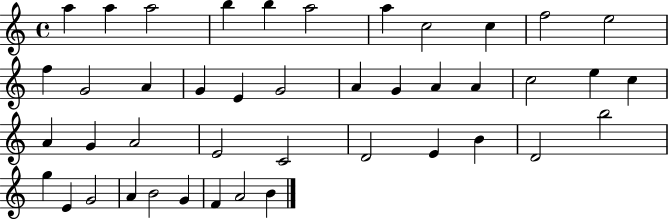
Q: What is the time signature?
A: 4/4